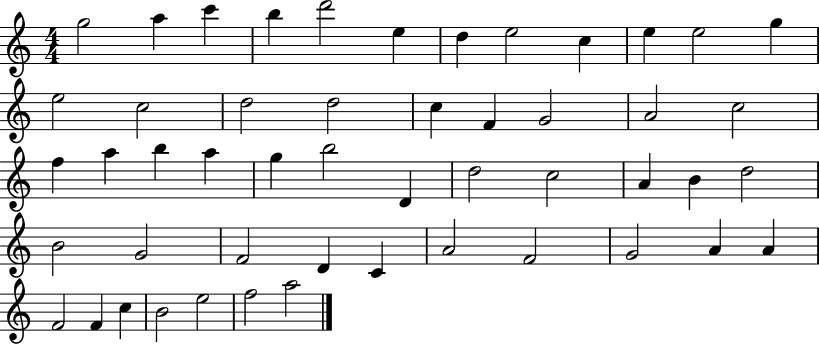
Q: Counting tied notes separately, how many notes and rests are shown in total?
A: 50